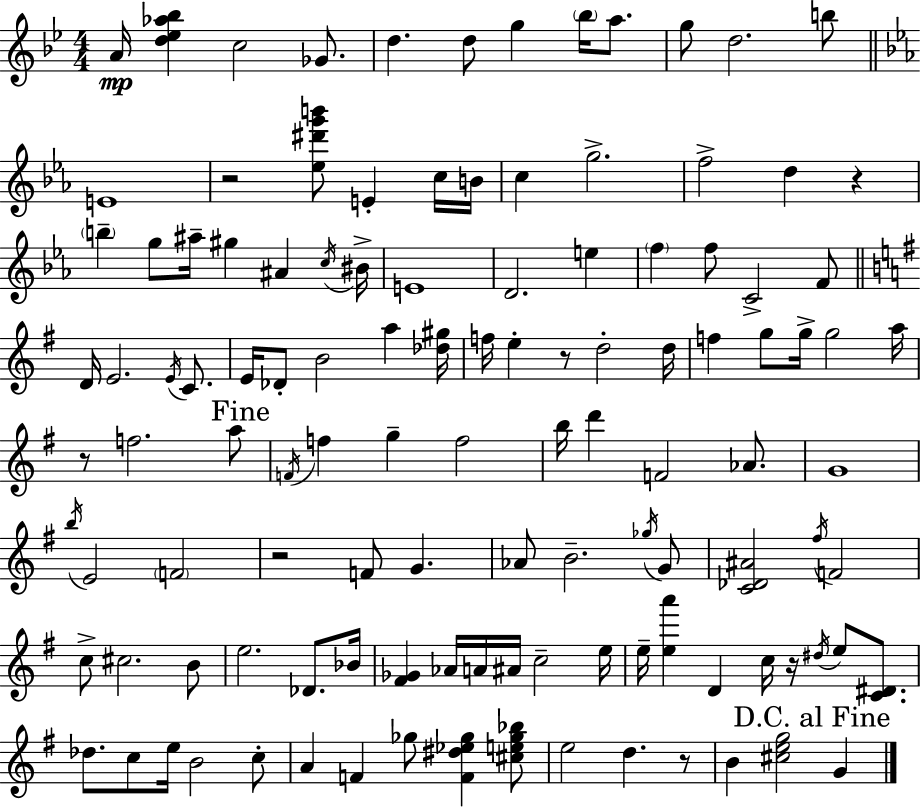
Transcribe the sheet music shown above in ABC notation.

X:1
T:
M:4/4
L:1/8
K:Gm
!mp!A/2 [de_ab]2 c4 _G3/2 | d3 d g2 b/2 a3/2 | g d6 =b ||
K:Eb
=E8 | z4 [e^d'g'=b'] .=E2 c/2 =B/2 | c2 !accent!g6 | !accent!f4 d2 z2 |
!tenuto!=b2 g !tenuto!^a/2 ^g2 ^A2 {/c/2} !accent!^B/2 | =E8 | D6 =e2 | f2 f !accent!C4 F ||
K:G
D/2 E6 {/E/2} C3/2 | E/2 ._D B4 a2 [_d^g]/2 | =f/2 .e2 z .d4 d/2 | =f2 g !accent!g/2 g4 a/2 |
z =f6 a "^Fine"| {/=F/2} =f2 !tenuto!g2 =f4 | b/2 d'2 =F4 _A3/2 | G8 |
{/b/2} E4 =F4 | z4 =F G3 | _A !tenuto!B6 {/_g/2} =G | [C_D^A]4 {/f/2} =F4 |
!accent!c ^c6 B | e6 _D3/2 _B/2 | [F_G]2 _A/2 =A/2 ^A/2 !tenuto!c4 e/2 | !tenuto!e/2 [ea']2 D2 c/2 z/2 {/^d/2} e [C^D]3/2 |
_d3/2 c e/2 B4 .c | A2 =F2 _g [=F^d_e_g]2 [^c=e_g_b] | e4 d3 z | B2 [^ceg]4 G2 "^D.C. al Fine"|]